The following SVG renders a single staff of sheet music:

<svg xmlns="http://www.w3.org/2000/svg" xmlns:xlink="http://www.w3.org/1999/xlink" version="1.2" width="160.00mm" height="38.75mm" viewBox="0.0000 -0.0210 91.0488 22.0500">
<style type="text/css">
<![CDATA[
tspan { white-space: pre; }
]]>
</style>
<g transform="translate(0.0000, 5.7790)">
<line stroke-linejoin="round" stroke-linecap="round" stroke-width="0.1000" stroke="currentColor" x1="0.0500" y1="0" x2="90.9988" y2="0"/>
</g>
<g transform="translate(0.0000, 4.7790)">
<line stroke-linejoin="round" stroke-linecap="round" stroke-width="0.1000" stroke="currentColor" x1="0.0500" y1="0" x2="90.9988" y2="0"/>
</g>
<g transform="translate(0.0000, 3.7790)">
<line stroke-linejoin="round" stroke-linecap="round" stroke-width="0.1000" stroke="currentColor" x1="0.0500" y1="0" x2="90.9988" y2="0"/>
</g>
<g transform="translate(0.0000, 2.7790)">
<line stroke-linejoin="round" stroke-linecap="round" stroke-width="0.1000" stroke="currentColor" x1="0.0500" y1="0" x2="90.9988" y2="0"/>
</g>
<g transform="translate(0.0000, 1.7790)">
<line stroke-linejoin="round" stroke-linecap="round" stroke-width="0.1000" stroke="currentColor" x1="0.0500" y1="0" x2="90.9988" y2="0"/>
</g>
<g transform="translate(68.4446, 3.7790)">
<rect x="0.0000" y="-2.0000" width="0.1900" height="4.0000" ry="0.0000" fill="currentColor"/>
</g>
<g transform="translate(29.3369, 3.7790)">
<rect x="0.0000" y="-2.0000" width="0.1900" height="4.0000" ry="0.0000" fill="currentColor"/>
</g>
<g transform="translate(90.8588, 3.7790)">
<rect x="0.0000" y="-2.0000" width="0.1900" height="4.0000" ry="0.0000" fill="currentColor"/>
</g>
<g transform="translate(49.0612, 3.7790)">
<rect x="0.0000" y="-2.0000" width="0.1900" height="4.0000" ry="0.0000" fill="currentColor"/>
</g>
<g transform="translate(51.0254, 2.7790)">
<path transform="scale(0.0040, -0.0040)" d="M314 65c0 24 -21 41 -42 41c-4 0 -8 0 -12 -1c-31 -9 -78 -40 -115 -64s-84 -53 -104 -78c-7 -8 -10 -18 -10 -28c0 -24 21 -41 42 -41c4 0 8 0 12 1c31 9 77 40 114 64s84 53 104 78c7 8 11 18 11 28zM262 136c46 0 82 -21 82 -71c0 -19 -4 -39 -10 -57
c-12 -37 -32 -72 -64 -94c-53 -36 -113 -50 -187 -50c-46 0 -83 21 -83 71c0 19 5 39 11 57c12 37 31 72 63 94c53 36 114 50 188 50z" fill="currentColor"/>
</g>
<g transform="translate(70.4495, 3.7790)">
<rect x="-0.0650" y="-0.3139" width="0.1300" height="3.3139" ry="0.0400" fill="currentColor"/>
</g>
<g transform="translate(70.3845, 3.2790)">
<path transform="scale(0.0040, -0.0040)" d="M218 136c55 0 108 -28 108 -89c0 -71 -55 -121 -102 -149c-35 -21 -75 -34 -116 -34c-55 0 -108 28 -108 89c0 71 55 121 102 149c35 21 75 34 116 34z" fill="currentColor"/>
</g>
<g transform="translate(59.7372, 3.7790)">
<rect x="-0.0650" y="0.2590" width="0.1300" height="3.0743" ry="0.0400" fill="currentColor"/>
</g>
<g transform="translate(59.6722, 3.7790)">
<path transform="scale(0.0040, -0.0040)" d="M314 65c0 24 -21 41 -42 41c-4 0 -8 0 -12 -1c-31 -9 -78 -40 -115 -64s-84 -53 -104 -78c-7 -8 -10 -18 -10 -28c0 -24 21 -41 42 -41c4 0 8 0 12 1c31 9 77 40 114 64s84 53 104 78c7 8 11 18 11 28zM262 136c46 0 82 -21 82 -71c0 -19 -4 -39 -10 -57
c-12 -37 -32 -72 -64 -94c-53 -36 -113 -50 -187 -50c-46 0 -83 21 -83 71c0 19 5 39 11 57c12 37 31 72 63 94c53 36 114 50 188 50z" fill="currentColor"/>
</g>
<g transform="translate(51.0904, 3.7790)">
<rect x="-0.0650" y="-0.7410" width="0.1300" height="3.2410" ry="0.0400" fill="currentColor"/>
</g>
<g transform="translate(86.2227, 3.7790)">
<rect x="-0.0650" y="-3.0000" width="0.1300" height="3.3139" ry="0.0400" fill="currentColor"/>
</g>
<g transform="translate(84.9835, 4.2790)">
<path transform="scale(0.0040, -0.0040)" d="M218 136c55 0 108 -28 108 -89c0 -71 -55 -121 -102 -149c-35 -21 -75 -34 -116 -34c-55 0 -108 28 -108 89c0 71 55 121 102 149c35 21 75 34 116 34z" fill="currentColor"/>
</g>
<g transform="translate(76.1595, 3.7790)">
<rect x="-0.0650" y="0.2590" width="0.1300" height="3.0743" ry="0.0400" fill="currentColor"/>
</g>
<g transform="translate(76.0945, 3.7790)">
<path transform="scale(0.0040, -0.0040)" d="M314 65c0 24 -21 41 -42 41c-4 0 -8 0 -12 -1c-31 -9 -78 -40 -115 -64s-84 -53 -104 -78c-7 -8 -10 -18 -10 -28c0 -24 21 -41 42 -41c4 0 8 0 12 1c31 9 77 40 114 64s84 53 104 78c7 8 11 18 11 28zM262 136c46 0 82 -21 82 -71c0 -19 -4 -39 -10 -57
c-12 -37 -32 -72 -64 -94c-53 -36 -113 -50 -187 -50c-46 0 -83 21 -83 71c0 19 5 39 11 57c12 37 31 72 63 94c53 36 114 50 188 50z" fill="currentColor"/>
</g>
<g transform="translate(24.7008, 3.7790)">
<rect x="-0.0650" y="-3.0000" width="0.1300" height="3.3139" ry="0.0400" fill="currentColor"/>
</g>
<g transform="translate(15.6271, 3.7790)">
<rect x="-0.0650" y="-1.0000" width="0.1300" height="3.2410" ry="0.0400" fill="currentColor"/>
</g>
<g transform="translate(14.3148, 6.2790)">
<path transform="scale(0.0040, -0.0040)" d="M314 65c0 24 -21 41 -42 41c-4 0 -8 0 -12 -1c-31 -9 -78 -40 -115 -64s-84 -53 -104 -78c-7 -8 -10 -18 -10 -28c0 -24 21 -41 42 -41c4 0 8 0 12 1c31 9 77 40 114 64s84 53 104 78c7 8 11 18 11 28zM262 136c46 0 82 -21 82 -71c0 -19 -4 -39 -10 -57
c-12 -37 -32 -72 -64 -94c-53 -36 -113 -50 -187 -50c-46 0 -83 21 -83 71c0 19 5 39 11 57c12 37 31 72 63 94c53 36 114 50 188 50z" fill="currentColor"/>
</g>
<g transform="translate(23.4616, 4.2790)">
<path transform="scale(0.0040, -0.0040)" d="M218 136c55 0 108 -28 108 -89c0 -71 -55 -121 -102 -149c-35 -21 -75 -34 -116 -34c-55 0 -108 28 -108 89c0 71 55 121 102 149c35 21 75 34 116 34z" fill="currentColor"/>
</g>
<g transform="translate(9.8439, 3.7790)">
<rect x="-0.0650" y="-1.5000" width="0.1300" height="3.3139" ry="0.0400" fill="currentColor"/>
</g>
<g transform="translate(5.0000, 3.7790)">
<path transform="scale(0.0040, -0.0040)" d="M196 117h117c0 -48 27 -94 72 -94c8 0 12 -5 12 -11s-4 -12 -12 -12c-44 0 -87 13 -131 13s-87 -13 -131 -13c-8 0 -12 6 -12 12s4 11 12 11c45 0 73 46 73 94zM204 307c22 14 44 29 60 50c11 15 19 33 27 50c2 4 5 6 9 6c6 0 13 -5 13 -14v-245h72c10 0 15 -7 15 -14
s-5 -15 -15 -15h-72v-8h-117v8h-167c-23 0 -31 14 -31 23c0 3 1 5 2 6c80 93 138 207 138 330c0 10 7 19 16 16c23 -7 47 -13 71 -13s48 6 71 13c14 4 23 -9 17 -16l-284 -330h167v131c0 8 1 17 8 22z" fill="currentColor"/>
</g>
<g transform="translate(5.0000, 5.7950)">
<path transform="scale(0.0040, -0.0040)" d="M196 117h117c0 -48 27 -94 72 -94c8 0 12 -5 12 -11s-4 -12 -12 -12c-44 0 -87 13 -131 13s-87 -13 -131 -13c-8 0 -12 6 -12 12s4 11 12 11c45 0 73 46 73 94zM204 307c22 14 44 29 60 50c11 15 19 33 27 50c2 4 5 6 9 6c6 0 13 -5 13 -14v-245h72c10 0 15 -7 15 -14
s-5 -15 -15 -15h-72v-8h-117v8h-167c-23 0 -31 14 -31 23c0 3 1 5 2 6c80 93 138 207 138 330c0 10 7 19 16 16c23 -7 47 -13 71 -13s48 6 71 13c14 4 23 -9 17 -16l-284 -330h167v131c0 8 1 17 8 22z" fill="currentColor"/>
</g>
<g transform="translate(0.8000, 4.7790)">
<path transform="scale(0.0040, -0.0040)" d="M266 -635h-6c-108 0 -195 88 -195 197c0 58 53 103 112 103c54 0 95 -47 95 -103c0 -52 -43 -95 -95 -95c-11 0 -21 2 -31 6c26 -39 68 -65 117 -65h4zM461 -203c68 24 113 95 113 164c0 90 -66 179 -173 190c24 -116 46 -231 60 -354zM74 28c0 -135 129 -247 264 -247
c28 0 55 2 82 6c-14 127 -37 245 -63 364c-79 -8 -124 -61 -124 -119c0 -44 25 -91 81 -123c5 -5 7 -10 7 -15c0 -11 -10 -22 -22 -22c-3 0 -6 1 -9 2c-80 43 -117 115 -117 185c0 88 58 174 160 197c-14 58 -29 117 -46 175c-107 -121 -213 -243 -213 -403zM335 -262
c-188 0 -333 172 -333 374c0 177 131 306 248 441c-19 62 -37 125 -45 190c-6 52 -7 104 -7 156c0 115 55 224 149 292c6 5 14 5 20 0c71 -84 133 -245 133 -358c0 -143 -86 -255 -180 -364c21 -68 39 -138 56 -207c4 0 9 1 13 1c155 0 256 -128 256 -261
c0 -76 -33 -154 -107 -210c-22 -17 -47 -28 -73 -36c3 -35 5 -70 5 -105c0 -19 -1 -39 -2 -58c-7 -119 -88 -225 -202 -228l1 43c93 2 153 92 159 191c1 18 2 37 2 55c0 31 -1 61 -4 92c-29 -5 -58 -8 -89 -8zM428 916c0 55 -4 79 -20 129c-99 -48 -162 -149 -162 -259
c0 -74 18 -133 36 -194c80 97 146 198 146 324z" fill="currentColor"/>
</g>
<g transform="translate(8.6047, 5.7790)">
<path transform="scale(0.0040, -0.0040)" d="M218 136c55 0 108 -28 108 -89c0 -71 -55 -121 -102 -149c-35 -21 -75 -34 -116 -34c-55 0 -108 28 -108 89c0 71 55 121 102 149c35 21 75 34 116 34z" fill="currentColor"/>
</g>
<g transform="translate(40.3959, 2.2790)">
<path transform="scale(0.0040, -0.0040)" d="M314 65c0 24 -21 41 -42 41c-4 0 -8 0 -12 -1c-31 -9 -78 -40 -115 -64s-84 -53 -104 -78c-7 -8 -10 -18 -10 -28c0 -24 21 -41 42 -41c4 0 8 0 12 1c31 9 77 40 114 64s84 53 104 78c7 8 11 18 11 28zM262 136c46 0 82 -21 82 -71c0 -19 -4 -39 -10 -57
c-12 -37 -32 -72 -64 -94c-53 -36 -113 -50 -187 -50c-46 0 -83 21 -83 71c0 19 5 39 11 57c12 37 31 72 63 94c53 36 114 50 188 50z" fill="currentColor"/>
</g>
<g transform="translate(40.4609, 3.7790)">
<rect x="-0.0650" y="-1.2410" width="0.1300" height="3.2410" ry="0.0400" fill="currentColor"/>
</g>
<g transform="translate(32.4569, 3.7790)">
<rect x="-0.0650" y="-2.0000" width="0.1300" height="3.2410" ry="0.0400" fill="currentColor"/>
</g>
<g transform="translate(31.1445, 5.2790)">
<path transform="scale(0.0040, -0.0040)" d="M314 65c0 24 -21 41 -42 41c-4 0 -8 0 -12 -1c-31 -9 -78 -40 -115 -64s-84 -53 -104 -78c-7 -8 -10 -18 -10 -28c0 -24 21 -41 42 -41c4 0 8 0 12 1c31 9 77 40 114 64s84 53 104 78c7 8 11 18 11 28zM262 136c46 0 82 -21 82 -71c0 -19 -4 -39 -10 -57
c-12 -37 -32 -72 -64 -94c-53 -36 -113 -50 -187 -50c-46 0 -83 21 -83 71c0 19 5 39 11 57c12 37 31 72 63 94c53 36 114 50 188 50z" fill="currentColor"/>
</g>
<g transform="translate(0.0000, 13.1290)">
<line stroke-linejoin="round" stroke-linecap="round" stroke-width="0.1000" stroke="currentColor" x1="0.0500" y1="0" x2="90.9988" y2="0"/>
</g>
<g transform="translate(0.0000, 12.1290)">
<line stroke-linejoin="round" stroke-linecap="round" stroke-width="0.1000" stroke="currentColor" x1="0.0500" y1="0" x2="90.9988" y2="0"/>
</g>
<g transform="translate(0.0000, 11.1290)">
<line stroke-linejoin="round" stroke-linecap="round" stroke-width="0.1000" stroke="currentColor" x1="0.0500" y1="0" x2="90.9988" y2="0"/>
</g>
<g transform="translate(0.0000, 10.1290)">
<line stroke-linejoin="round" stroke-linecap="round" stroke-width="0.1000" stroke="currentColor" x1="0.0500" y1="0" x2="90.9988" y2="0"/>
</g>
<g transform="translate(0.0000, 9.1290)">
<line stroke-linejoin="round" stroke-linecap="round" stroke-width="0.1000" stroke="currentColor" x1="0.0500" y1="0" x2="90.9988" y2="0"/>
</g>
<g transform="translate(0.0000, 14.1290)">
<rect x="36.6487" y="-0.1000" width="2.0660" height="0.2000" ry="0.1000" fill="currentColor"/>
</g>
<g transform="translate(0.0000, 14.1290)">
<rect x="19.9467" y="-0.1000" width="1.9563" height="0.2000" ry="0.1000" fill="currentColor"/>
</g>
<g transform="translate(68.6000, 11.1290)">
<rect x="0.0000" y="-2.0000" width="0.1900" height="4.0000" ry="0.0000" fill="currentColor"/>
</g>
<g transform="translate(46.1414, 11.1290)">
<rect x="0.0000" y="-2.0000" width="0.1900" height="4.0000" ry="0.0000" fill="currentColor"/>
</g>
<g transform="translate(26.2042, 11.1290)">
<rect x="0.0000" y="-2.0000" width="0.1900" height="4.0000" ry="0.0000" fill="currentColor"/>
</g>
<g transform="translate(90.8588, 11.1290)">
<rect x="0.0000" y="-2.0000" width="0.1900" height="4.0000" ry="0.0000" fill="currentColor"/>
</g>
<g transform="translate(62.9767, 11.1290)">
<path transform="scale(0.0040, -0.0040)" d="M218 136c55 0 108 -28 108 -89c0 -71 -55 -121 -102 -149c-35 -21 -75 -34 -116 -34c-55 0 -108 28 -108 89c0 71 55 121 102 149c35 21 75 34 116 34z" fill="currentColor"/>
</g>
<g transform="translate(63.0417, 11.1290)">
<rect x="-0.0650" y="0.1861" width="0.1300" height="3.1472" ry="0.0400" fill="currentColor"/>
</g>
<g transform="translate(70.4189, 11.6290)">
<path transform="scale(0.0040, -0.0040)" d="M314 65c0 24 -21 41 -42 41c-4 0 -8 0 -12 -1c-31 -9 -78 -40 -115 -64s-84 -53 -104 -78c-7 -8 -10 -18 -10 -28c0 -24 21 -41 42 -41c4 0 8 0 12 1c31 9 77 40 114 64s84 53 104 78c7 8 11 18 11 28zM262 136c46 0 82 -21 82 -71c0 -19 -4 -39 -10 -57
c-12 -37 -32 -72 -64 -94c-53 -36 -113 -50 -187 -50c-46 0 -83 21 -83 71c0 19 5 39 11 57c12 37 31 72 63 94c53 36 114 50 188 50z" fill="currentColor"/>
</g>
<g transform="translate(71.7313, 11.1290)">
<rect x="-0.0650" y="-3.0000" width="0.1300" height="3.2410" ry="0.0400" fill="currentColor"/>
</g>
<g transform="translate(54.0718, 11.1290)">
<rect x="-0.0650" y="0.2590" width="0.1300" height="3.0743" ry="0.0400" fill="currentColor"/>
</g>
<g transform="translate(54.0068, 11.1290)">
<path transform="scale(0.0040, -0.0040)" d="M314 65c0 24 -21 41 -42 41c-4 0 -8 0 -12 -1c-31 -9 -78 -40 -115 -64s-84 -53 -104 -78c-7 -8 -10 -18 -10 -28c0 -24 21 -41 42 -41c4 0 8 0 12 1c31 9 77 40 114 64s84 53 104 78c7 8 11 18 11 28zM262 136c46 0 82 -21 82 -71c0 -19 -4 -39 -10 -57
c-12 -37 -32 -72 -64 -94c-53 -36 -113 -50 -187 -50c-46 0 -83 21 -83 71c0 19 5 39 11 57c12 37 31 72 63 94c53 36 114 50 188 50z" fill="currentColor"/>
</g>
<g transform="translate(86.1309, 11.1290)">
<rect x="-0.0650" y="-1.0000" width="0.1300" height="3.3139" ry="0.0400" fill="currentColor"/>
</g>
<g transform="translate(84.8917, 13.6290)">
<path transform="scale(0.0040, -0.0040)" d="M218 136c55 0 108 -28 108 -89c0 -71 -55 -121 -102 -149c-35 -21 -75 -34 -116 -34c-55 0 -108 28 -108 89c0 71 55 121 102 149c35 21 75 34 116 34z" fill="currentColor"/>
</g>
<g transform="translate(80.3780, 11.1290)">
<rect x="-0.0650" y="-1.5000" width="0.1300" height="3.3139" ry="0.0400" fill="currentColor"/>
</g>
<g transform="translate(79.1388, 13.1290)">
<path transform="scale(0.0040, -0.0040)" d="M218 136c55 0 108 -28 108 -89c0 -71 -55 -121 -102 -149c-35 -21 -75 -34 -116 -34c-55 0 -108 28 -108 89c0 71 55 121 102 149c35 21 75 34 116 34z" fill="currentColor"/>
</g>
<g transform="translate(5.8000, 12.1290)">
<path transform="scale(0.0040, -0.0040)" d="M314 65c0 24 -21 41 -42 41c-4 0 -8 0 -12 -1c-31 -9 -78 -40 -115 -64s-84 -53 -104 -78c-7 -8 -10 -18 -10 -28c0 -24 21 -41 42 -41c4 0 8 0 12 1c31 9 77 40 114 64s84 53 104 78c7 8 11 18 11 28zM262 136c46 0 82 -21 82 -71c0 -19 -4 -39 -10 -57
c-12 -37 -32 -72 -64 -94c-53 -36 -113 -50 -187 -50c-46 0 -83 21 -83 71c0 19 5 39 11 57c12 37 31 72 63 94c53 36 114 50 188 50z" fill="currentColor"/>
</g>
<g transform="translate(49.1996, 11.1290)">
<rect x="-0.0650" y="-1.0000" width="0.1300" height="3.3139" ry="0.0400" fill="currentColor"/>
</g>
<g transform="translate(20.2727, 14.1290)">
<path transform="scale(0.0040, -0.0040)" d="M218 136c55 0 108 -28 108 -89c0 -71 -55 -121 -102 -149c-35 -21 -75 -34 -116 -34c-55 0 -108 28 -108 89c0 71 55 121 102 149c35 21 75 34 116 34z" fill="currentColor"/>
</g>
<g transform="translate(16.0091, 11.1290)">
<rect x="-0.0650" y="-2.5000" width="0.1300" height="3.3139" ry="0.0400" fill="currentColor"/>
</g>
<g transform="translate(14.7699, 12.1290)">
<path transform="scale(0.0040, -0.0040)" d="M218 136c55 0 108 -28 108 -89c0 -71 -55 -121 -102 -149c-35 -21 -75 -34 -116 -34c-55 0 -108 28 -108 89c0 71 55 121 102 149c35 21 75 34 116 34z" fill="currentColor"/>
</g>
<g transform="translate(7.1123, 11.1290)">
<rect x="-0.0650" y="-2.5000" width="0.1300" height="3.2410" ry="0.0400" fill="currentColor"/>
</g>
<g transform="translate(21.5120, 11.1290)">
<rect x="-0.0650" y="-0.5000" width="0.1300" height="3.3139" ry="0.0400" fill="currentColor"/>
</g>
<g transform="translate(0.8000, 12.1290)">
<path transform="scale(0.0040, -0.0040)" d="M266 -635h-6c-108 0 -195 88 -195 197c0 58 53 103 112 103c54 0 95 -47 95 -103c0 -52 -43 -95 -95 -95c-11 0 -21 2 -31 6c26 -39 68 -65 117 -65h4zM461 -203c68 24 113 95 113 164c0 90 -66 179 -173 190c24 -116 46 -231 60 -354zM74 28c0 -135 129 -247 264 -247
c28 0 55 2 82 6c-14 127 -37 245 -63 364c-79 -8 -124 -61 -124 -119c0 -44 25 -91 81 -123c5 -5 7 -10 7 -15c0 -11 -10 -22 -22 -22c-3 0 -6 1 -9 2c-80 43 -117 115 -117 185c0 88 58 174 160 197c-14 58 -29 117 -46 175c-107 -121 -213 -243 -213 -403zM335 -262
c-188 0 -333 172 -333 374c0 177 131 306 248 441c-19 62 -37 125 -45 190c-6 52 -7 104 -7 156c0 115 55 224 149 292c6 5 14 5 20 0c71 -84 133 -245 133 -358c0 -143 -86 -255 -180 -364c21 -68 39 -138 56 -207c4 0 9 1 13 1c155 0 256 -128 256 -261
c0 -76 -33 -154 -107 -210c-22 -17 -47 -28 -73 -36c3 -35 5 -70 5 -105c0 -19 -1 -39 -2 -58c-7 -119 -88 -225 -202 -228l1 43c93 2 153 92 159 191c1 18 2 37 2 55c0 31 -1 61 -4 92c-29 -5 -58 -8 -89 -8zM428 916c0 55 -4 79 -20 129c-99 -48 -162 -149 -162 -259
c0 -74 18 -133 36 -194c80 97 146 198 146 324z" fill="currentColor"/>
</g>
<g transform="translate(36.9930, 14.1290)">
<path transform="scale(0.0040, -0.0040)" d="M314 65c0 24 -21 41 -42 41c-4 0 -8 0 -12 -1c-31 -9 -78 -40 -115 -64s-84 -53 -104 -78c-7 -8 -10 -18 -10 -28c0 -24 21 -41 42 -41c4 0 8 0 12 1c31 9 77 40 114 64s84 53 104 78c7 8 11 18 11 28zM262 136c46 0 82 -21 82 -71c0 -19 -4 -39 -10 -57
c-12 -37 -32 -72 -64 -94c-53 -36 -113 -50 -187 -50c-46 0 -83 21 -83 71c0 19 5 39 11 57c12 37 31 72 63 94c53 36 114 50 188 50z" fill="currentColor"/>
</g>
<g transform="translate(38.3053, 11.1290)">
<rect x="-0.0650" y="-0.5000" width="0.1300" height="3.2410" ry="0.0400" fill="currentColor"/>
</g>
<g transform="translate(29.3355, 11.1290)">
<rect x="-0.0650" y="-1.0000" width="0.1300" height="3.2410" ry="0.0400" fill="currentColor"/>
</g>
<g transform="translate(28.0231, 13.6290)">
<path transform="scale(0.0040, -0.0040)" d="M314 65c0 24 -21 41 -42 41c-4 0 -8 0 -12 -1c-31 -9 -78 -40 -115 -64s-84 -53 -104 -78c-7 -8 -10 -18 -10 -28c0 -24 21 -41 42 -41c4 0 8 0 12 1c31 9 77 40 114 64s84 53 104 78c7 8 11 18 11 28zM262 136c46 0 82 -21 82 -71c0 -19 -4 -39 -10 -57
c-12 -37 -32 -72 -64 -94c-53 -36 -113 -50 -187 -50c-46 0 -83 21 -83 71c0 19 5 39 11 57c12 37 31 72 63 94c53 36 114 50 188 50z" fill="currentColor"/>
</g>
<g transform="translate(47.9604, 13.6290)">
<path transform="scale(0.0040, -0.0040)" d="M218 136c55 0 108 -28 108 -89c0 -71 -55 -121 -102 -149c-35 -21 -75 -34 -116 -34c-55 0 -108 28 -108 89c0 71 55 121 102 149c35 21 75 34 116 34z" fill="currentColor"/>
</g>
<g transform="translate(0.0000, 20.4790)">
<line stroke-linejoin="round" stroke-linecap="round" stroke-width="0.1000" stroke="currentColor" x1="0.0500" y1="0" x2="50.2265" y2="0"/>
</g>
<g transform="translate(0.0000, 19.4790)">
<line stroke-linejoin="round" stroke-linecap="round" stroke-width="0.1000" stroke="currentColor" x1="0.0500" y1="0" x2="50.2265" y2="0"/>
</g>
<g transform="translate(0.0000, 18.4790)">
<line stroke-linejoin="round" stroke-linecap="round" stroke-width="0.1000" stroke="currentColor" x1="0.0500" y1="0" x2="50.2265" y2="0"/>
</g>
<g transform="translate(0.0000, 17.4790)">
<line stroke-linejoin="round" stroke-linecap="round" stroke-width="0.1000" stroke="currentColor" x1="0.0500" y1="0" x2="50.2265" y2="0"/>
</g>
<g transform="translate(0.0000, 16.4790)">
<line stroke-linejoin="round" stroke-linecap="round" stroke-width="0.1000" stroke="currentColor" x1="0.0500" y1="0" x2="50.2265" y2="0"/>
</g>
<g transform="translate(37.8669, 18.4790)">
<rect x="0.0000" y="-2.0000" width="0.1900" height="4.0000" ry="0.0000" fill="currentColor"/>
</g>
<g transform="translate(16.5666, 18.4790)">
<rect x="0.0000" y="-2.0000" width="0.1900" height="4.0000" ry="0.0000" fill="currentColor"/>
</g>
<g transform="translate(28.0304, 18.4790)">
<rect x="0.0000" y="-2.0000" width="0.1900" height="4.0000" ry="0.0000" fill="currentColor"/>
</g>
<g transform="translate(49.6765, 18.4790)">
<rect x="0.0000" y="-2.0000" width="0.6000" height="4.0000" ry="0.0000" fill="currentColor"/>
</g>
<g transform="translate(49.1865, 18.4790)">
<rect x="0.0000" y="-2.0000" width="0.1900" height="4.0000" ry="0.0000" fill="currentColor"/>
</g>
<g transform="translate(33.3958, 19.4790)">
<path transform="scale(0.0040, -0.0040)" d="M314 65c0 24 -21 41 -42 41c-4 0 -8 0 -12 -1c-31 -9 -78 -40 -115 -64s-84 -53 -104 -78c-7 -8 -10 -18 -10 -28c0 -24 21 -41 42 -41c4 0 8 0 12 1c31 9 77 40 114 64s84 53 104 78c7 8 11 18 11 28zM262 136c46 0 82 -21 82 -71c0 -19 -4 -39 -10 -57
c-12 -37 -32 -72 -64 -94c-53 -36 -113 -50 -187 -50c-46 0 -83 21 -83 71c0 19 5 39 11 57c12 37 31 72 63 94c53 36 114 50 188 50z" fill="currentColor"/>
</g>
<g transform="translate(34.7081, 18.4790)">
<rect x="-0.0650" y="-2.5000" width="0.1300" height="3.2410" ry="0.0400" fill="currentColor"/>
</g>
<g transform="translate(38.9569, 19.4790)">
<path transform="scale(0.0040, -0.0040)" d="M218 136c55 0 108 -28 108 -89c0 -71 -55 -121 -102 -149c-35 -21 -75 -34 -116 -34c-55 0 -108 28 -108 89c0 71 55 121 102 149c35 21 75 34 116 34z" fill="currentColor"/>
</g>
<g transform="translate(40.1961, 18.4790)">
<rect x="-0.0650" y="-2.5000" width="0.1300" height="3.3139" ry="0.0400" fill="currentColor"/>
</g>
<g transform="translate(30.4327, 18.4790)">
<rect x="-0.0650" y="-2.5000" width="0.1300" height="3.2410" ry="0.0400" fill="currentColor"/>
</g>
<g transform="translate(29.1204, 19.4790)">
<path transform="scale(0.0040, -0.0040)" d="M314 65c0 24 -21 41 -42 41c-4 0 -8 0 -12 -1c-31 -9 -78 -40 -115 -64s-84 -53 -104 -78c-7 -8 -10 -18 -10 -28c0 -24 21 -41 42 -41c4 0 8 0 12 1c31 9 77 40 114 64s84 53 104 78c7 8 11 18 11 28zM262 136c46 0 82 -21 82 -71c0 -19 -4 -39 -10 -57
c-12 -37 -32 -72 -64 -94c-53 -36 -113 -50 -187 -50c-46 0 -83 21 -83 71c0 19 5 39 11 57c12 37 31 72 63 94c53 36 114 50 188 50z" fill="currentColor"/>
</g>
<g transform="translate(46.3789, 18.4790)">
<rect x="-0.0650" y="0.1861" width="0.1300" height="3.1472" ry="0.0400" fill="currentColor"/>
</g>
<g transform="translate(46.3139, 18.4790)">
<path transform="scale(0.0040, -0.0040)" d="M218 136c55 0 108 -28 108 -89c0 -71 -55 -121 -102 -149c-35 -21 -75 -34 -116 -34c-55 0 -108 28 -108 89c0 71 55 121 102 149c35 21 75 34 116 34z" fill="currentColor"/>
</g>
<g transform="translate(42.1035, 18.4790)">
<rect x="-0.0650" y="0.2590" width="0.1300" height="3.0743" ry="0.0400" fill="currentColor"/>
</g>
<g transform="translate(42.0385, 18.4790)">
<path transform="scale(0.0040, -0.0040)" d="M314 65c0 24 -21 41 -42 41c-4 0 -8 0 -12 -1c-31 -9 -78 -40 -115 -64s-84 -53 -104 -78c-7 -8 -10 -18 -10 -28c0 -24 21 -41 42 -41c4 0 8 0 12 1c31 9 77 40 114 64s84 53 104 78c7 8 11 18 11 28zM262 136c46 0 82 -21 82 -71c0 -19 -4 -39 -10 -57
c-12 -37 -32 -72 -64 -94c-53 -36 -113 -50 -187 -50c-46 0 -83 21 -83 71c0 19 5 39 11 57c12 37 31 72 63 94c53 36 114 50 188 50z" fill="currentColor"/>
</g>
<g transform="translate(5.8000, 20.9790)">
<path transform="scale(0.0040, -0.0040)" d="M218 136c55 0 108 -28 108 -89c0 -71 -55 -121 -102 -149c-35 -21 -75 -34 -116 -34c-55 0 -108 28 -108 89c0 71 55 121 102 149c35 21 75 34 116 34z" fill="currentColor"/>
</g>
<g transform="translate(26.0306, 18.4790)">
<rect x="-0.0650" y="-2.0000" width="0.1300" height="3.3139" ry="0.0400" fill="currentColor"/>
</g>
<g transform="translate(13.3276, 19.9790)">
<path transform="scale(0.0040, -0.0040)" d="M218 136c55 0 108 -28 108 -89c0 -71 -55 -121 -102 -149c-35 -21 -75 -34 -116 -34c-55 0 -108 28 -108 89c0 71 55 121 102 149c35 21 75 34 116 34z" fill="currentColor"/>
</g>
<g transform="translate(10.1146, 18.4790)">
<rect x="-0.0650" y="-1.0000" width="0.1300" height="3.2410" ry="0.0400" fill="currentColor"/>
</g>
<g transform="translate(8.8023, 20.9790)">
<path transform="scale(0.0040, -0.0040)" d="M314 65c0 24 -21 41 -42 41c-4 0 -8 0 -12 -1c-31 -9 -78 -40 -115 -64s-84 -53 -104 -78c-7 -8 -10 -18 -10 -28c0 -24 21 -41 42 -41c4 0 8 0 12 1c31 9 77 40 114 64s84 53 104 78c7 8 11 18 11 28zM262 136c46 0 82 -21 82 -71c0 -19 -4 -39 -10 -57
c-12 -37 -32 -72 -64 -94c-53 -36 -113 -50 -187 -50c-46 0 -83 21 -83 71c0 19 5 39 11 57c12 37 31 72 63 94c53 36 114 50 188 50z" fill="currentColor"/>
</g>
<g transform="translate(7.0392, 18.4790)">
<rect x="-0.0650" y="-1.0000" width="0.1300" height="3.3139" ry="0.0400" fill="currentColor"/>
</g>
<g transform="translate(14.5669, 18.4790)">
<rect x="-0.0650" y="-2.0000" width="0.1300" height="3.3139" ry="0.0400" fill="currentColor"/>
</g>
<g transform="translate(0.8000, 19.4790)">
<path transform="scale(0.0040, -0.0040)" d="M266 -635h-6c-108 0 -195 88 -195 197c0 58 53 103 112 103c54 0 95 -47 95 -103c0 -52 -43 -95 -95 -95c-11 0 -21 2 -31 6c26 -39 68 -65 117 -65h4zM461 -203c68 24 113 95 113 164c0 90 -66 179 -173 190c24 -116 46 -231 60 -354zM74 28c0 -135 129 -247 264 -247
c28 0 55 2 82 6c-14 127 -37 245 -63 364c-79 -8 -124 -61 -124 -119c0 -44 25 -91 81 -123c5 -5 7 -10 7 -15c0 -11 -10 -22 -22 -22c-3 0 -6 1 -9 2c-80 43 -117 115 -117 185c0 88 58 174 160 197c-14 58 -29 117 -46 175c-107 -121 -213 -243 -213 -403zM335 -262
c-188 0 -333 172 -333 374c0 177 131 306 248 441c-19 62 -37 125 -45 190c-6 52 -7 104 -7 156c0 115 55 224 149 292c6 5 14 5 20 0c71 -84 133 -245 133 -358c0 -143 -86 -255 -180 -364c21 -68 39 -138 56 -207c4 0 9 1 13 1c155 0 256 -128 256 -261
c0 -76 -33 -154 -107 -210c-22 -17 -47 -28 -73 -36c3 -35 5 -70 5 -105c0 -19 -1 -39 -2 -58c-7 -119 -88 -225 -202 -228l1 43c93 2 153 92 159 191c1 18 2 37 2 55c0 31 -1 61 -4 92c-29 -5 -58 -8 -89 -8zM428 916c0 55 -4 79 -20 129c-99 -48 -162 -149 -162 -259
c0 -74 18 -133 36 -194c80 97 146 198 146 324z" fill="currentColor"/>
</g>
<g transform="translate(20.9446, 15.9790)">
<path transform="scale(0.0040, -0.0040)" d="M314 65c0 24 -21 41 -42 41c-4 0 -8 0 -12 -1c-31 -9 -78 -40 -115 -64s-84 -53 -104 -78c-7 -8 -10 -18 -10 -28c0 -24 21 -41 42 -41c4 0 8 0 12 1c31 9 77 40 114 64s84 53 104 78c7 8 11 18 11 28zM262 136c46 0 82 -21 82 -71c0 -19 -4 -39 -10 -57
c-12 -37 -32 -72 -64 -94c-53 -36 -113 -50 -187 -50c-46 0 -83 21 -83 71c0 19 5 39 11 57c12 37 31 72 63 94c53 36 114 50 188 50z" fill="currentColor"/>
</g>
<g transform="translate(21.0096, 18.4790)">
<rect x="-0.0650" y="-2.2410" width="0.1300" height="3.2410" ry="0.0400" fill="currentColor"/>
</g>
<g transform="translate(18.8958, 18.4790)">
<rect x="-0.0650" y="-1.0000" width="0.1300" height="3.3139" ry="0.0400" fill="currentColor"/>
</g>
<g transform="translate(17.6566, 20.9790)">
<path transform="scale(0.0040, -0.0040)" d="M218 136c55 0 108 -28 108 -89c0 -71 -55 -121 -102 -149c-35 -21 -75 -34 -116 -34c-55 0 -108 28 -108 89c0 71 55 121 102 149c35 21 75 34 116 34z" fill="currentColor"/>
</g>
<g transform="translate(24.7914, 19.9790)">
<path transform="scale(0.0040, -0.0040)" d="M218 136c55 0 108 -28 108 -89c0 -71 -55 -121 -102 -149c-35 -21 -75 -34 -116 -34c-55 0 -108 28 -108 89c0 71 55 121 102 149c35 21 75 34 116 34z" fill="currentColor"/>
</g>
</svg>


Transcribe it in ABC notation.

X:1
T:
M:4/4
L:1/8
K:C
E2 D4 A2 | F4 e4 | d4 B4 | c2 B4 A2 |
G4 G2 C2 | D4 C4 | D2 B4 B2 | A4 E2 D2 |
D2 D4 F2 | D2 g4 F2 | G4 G4 | G2 B4 B2 |]